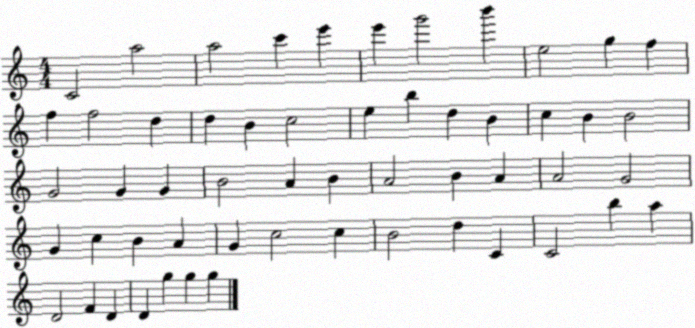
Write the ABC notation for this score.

X:1
T:
M:4/4
L:1/8
K:C
C4 a4 | a4 c'2 e'2 | e'2 g'4 b'2 | e4 g2 f2 |
f2 f4 d2 | d2 B2 c4 | e2 b2 d2 B2 | c2 B2 B4 |
G4 G2 G2 | B4 A2 B2 | A4 B2 A2 | A4 G4 |
G2 c2 B2 A2 | G2 c4 c2 | B4 d2 C2 | C4 b2 a2 |
D4 F2 D2 | D2 g2 g2 g2 |]